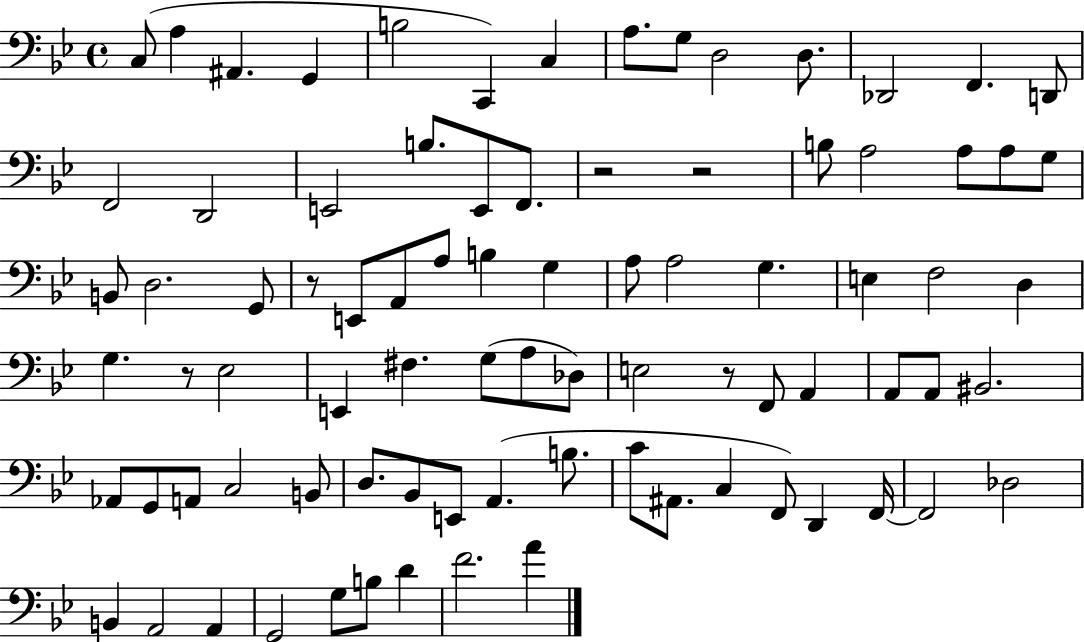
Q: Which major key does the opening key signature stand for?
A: Bb major